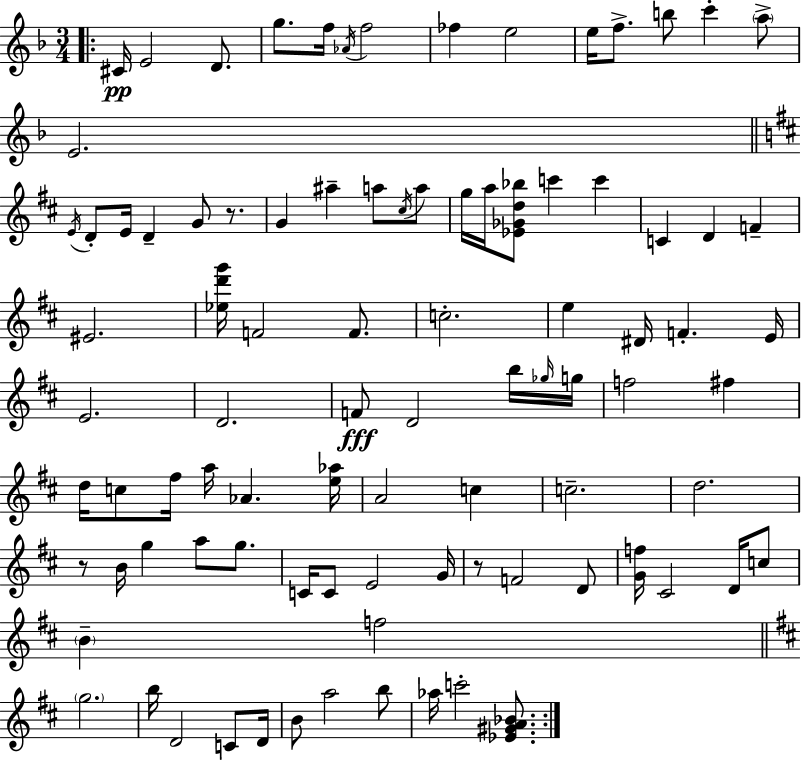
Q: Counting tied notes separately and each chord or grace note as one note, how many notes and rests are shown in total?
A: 91